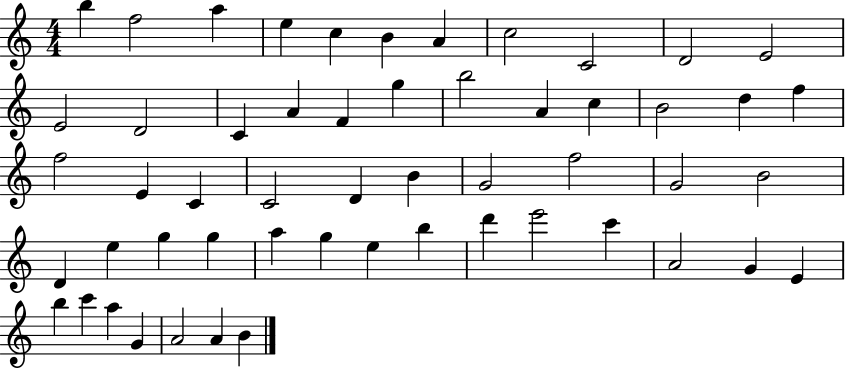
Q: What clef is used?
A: treble